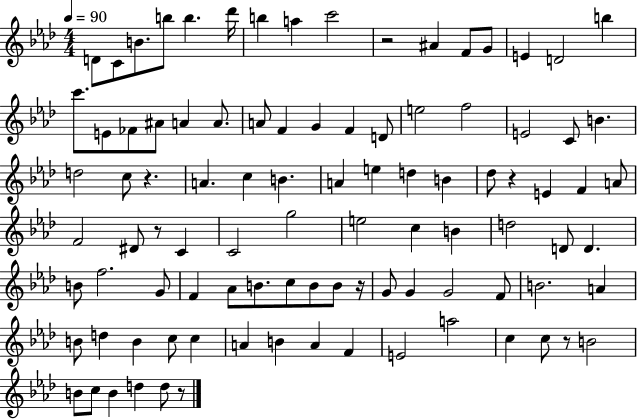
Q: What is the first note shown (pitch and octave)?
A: D4